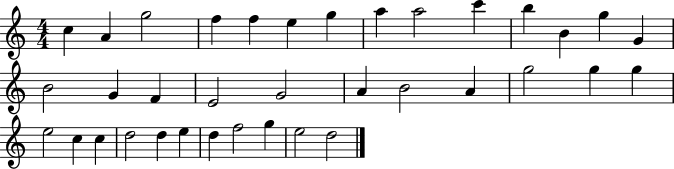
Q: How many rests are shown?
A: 0